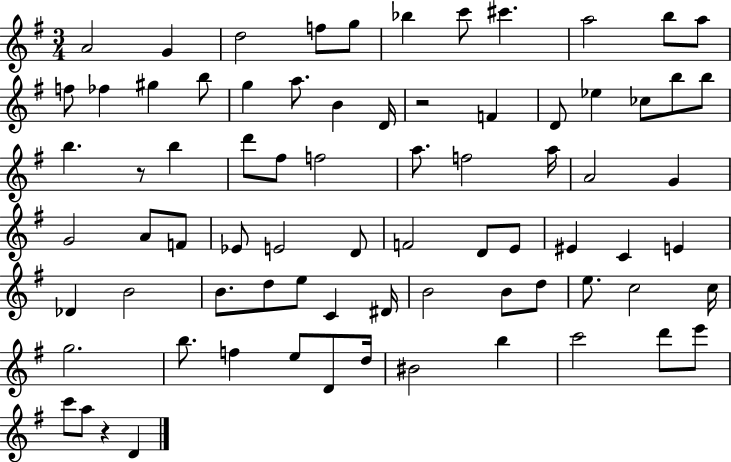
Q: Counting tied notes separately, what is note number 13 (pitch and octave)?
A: Fb5